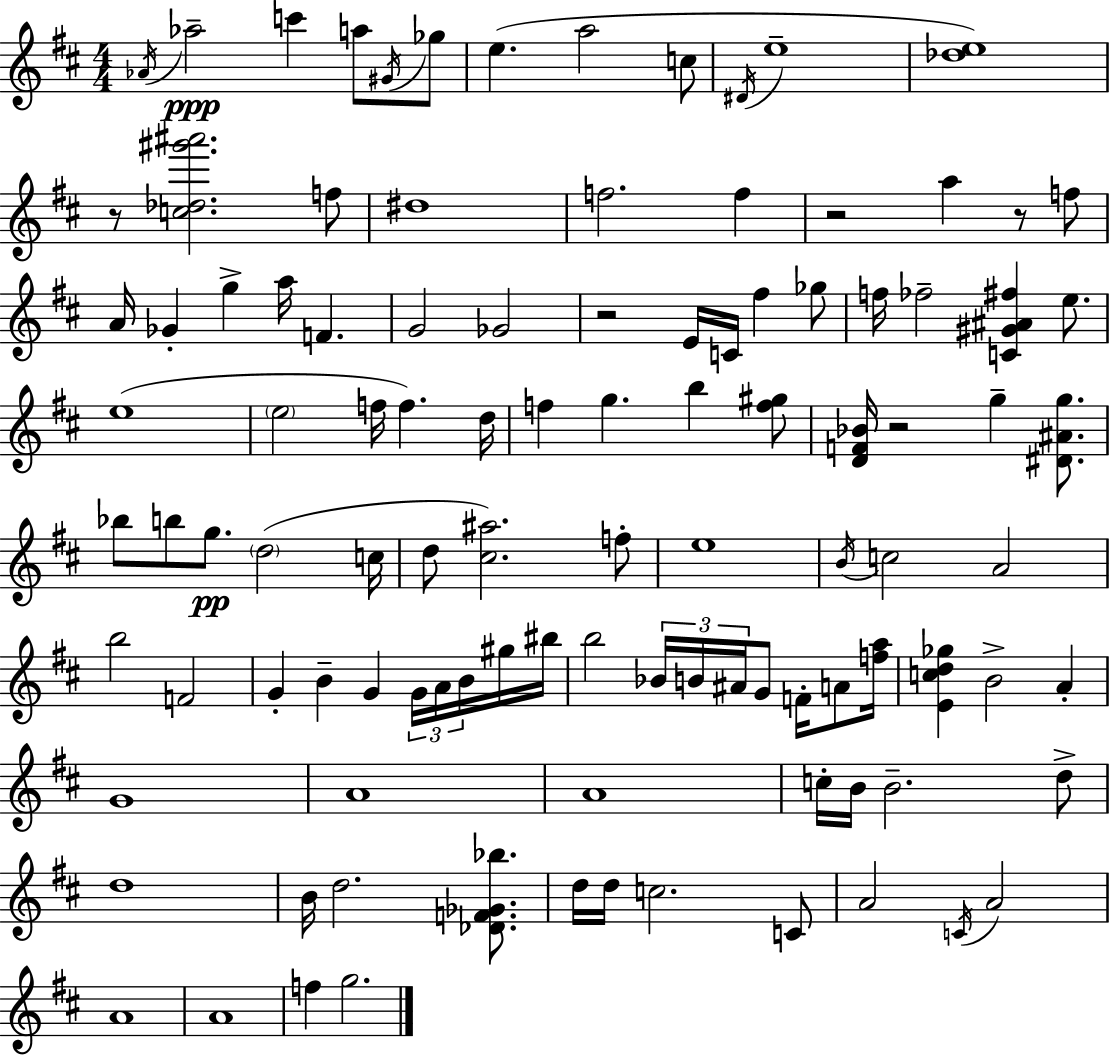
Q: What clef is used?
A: treble